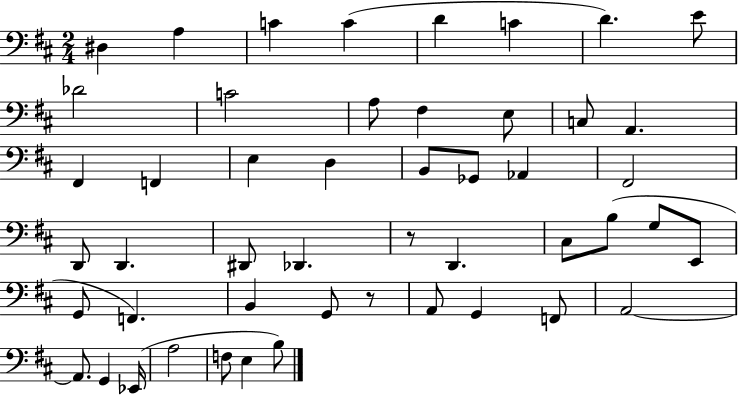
X:1
T:
M:2/4
L:1/8
K:D clef=bass
^D,2 A,2 | =C2 (=C2 | D2 =C2 | D3) E |
_D4 | =C4 | A, F,2 E, | =C, A,,3 |
F,,2 =F,,2 | E,2 D,2 | B,, _G,, _A,,2 | F,,4 |
D,, D,,3 | ^D,, _D,,3 | z D,,3 | C, (B, G, E,, |
G,, =F,,3) | B,,2 G,, z | A,, G,,2 =F,, | A,,4- |
A,,3/2 G,,2 (_E,,/2 | A,4 | =F, E,2 B,) |]